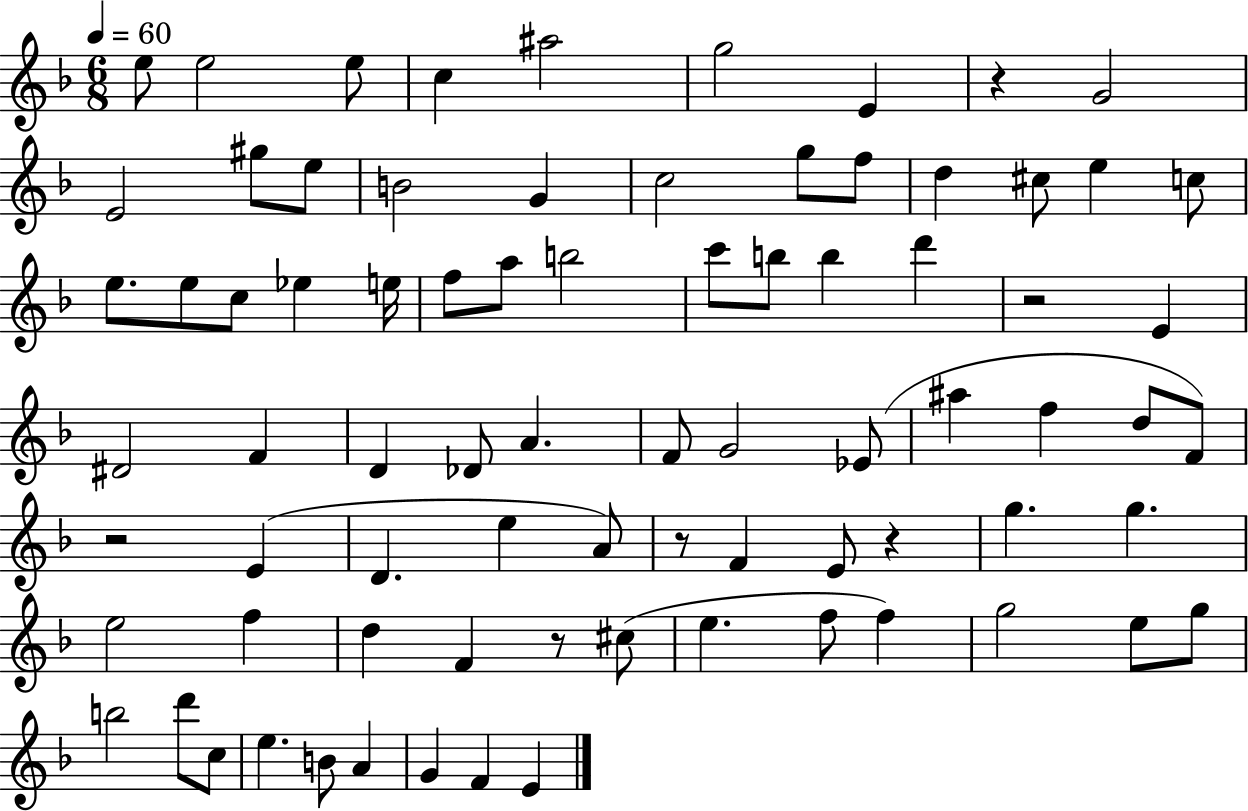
{
  \clef treble
  \numericTimeSignature
  \time 6/8
  \key f \major
  \tempo 4 = 60
  e''8 e''2 e''8 | c''4 ais''2 | g''2 e'4 | r4 g'2 | \break e'2 gis''8 e''8 | b'2 g'4 | c''2 g''8 f''8 | d''4 cis''8 e''4 c''8 | \break e''8. e''8 c''8 ees''4 e''16 | f''8 a''8 b''2 | c'''8 b''8 b''4 d'''4 | r2 e'4 | \break dis'2 f'4 | d'4 des'8 a'4. | f'8 g'2 ees'8( | ais''4 f''4 d''8 f'8) | \break r2 e'4( | d'4. e''4 a'8) | r8 f'4 e'8 r4 | g''4. g''4. | \break e''2 f''4 | d''4 f'4 r8 cis''8( | e''4. f''8 f''4) | g''2 e''8 g''8 | \break b''2 d'''8 c''8 | e''4. b'8 a'4 | g'4 f'4 e'4 | \bar "|."
}